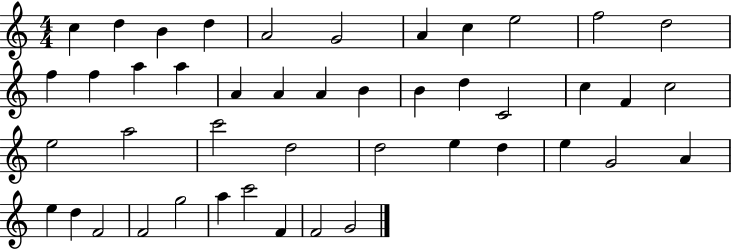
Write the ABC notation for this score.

X:1
T:
M:4/4
L:1/8
K:C
c2 d2 B2 d2 | A4 G4 | A2 c2 e4 | f4 d4 |
f2 f2 a2 a2 | A2 A2 A2 B2 | B2 d2 C4 | c2 F2 c4 |
e4 a4 | c'4 d4 | d4 e2 d2 | e2 G4 A2 |
e2 d2 F4 | F4 g4 | a2 c'4 F2 | F4 G4 |]